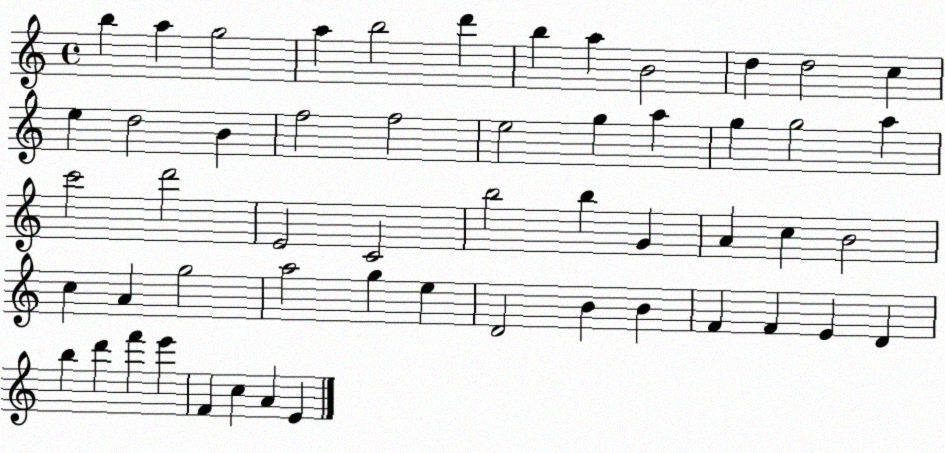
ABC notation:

X:1
T:
M:C
L:1/8
K:C
b2 a2 g4 | a2 b4 d'2 | b2 a2 B4 | d2 d4 c2 |
e2 d4 B2 | f4 f4 | e4 g2 a2 | g2 g4 a2 |
c'4 d'4 | E4 C4 | b4 b2 G2 | A2 c2 B4 |
c2 A2 g4 | a4 g2 e2 | D4 B2 B2 | F2 F2 E2 D2 |
b2 d'2 f'2 e'2 | F2 c2 A2 E2 |]